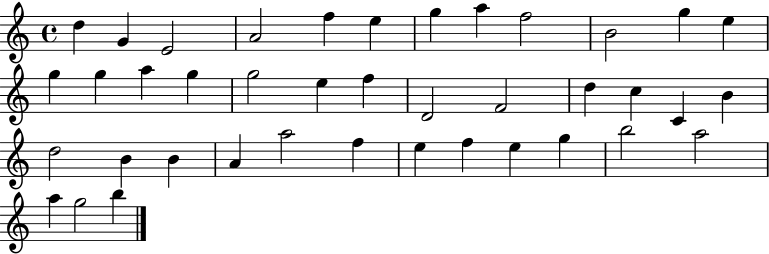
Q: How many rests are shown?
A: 0